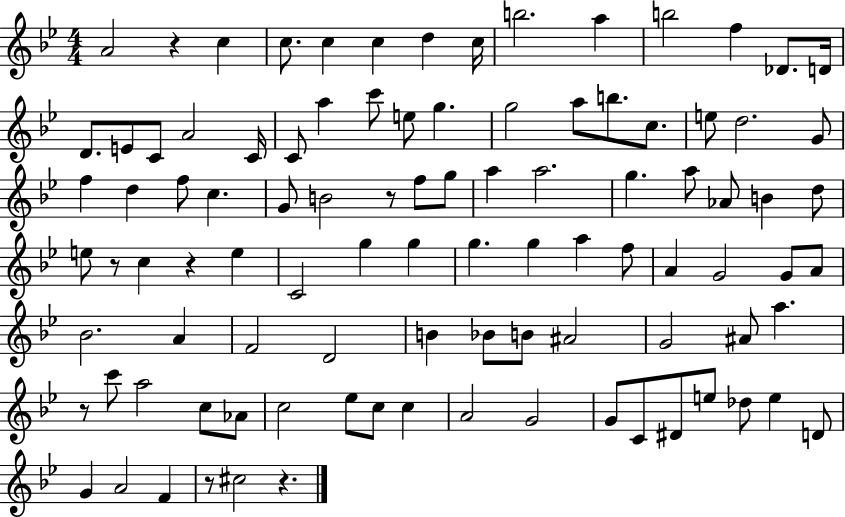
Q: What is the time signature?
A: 4/4